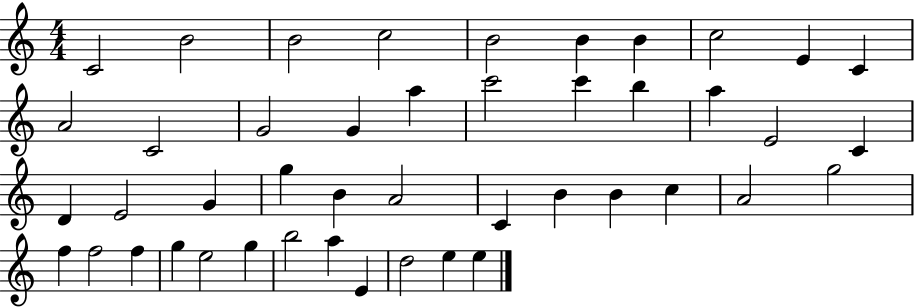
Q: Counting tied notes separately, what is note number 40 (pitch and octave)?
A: B5